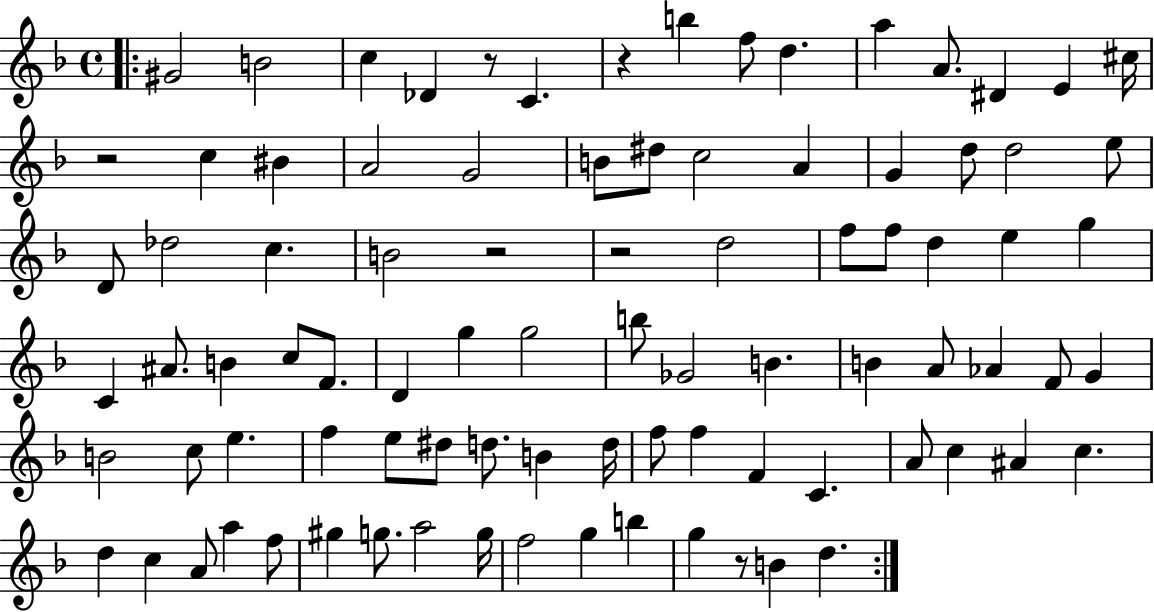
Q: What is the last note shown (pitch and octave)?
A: D5